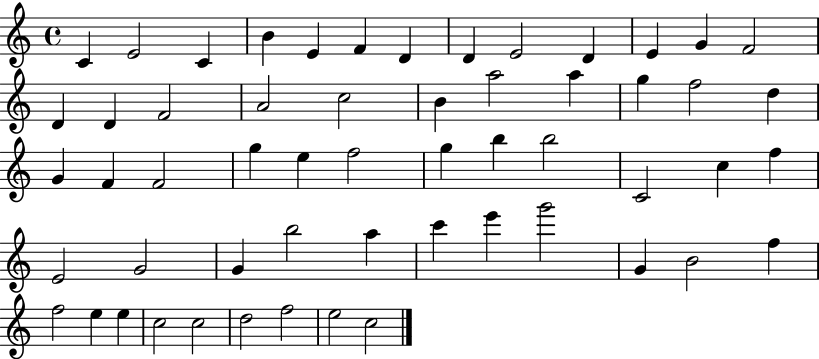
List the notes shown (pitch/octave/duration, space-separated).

C4/q E4/h C4/q B4/q E4/q F4/q D4/q D4/q E4/h D4/q E4/q G4/q F4/h D4/q D4/q F4/h A4/h C5/h B4/q A5/h A5/q G5/q F5/h D5/q G4/q F4/q F4/h G5/q E5/q F5/h G5/q B5/q B5/h C4/h C5/q F5/q E4/h G4/h G4/q B5/h A5/q C6/q E6/q G6/h G4/q B4/h F5/q F5/h E5/q E5/q C5/h C5/h D5/h F5/h E5/h C5/h